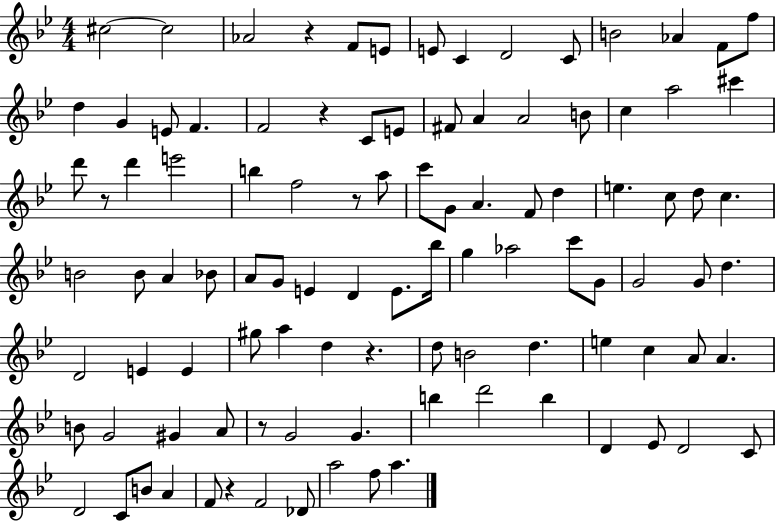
{
  \clef treble
  \numericTimeSignature
  \time 4/4
  \key bes \major
  cis''2~ cis''2 | aes'2 r4 f'8 e'8 | e'8 c'4 d'2 c'8 | b'2 aes'4 f'8 f''8 | \break d''4 g'4 e'8 f'4. | f'2 r4 c'8 e'8 | fis'8 a'4 a'2 b'8 | c''4 a''2 cis'''4 | \break d'''8 r8 d'''4 e'''2 | b''4 f''2 r8 a''8 | c'''8 g'8 a'4. f'8 d''4 | e''4. c''8 d''8 c''4. | \break b'2 b'8 a'4 bes'8 | a'8 g'8 e'4 d'4 e'8. bes''16 | g''4 aes''2 c'''8 g'8 | g'2 g'8 d''4. | \break d'2 e'4 e'4 | gis''8 a''4 d''4 r4. | d''8 b'2 d''4. | e''4 c''4 a'8 a'4. | \break b'8 g'2 gis'4 a'8 | r8 g'2 g'4. | b''4 d'''2 b''4 | d'4 ees'8 d'2 c'8 | \break d'2 c'8 b'8 a'4 | f'8 r4 f'2 des'8 | a''2 f''8 a''4. | \bar "|."
}